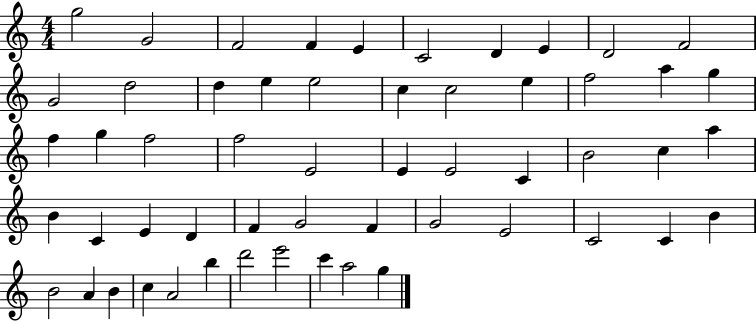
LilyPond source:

{
  \clef treble
  \numericTimeSignature
  \time 4/4
  \key c \major
  g''2 g'2 | f'2 f'4 e'4 | c'2 d'4 e'4 | d'2 f'2 | \break g'2 d''2 | d''4 e''4 e''2 | c''4 c''2 e''4 | f''2 a''4 g''4 | \break f''4 g''4 f''2 | f''2 e'2 | e'4 e'2 c'4 | b'2 c''4 a''4 | \break b'4 c'4 e'4 d'4 | f'4 g'2 f'4 | g'2 e'2 | c'2 c'4 b'4 | \break b'2 a'4 b'4 | c''4 a'2 b''4 | d'''2 e'''2 | c'''4 a''2 g''4 | \break \bar "|."
}